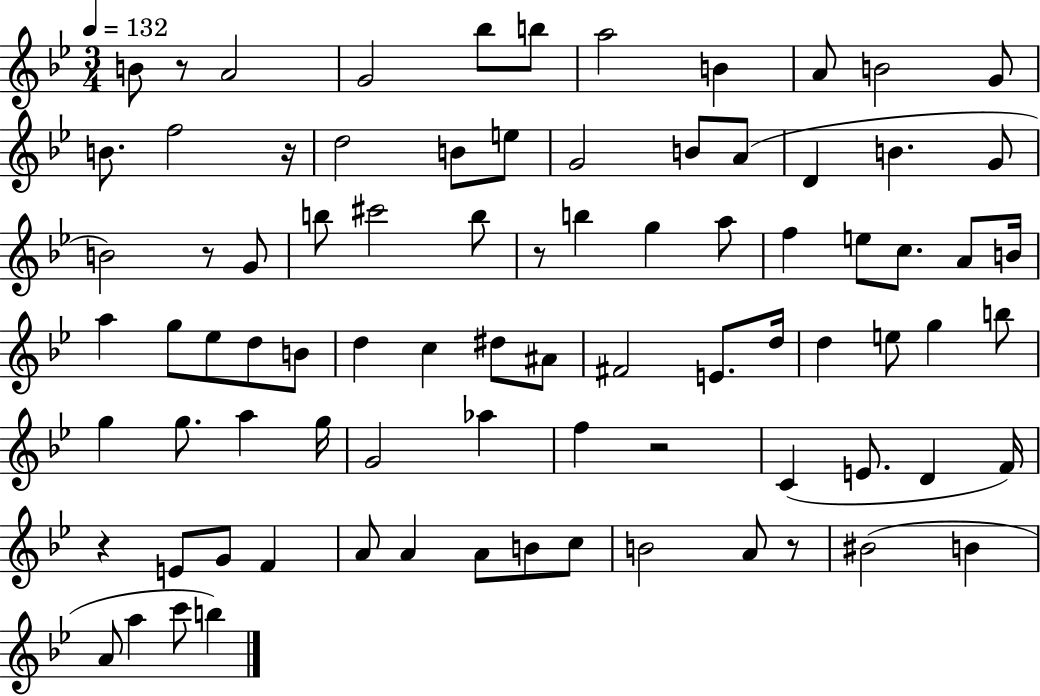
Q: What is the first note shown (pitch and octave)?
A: B4